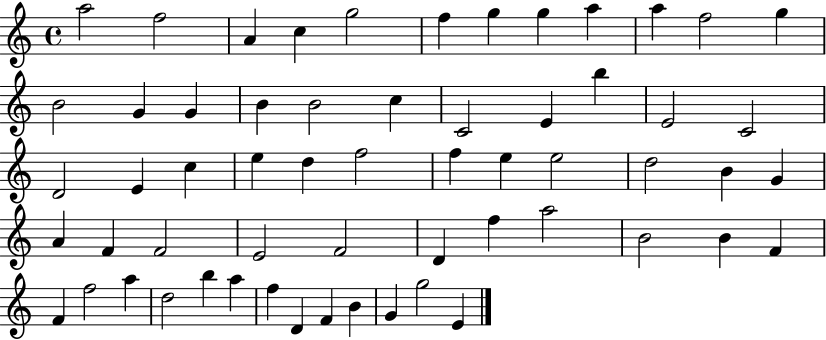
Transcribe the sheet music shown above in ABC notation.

X:1
T:
M:C
L:1/8
K:C
a4 f4 | A2 c2 g4 | f2 g2 g2 a2 | a2 f4 g2 |
B4 G2 G2 | B2 B4 c2 | C4 E2 b2 | E4 C4 |
D4 E2 c2 | e2 d2 f4 | f2 e2 e4 | d4 B2 G2 |
A2 F2 F4 | E4 F4 | D2 f2 a4 | B4 B2 F2 |
F2 f4 a2 | d4 b2 a2 | f2 D2 F2 B2 | G2 g4 E2 |]